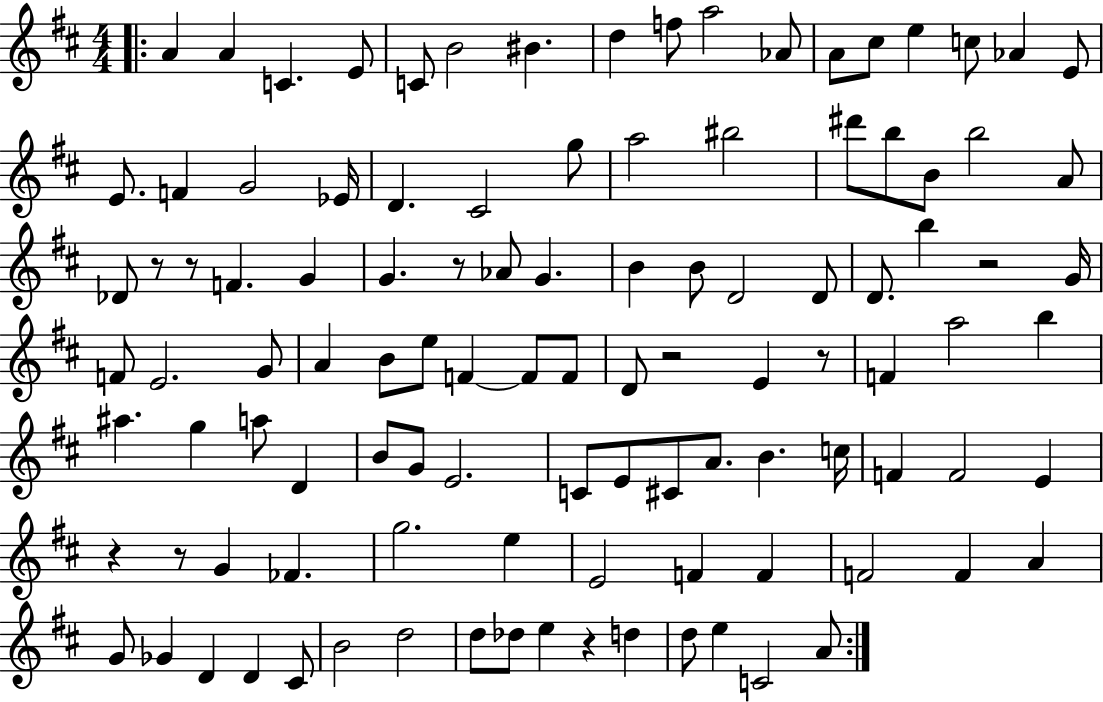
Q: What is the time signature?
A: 4/4